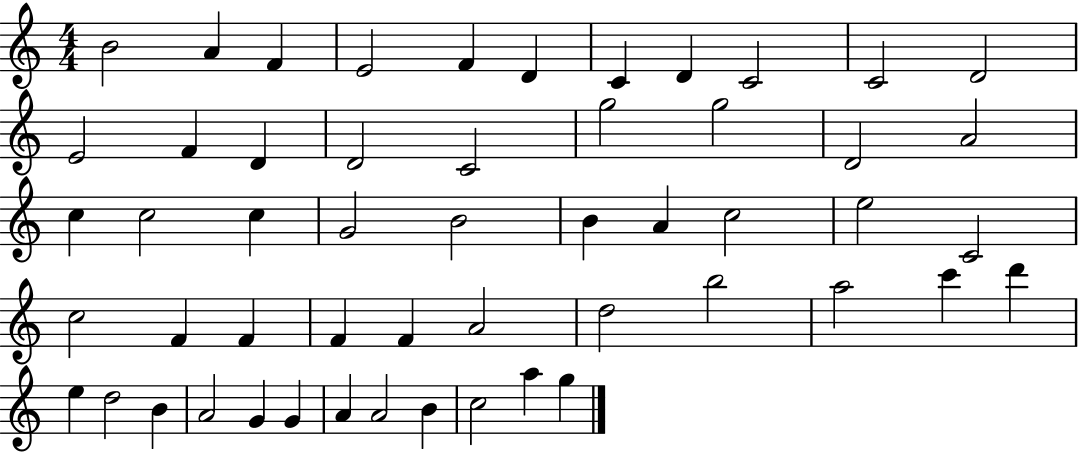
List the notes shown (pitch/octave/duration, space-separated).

B4/h A4/q F4/q E4/h F4/q D4/q C4/q D4/q C4/h C4/h D4/h E4/h F4/q D4/q D4/h C4/h G5/h G5/h D4/h A4/h C5/q C5/h C5/q G4/h B4/h B4/q A4/q C5/h E5/h C4/h C5/h F4/q F4/q F4/q F4/q A4/h D5/h B5/h A5/h C6/q D6/q E5/q D5/h B4/q A4/h G4/q G4/q A4/q A4/h B4/q C5/h A5/q G5/q